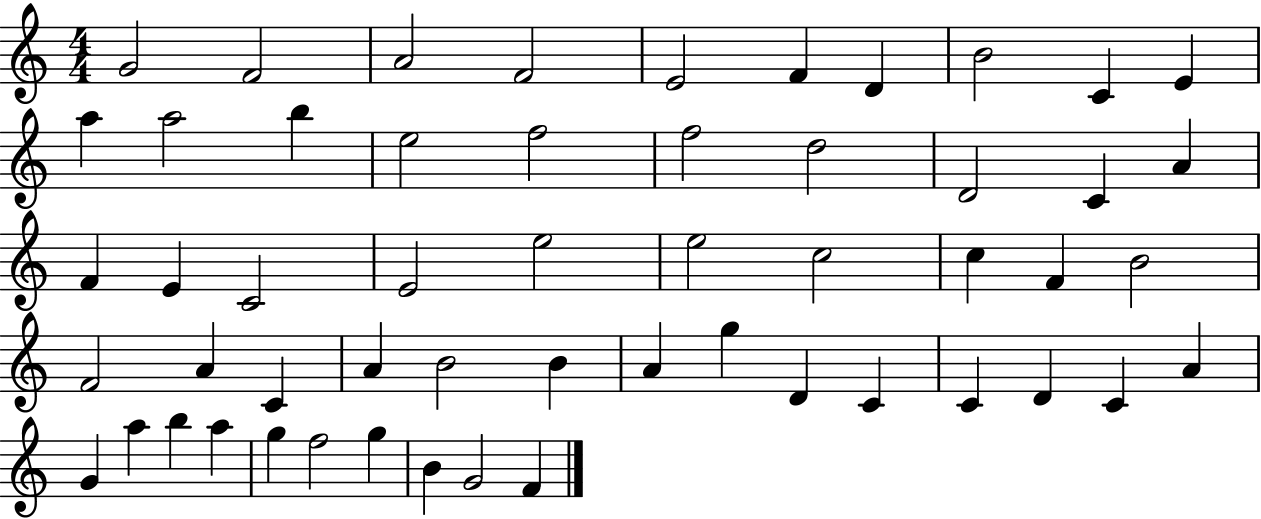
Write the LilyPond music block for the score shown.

{
  \clef treble
  \numericTimeSignature
  \time 4/4
  \key c \major
  g'2 f'2 | a'2 f'2 | e'2 f'4 d'4 | b'2 c'4 e'4 | \break a''4 a''2 b''4 | e''2 f''2 | f''2 d''2 | d'2 c'4 a'4 | \break f'4 e'4 c'2 | e'2 e''2 | e''2 c''2 | c''4 f'4 b'2 | \break f'2 a'4 c'4 | a'4 b'2 b'4 | a'4 g''4 d'4 c'4 | c'4 d'4 c'4 a'4 | \break g'4 a''4 b''4 a''4 | g''4 f''2 g''4 | b'4 g'2 f'4 | \bar "|."
}